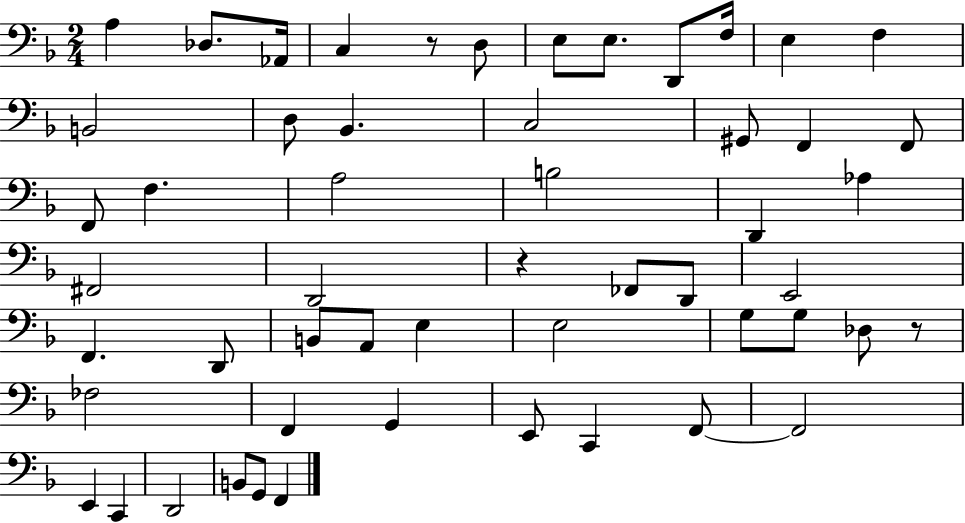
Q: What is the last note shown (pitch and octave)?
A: F2